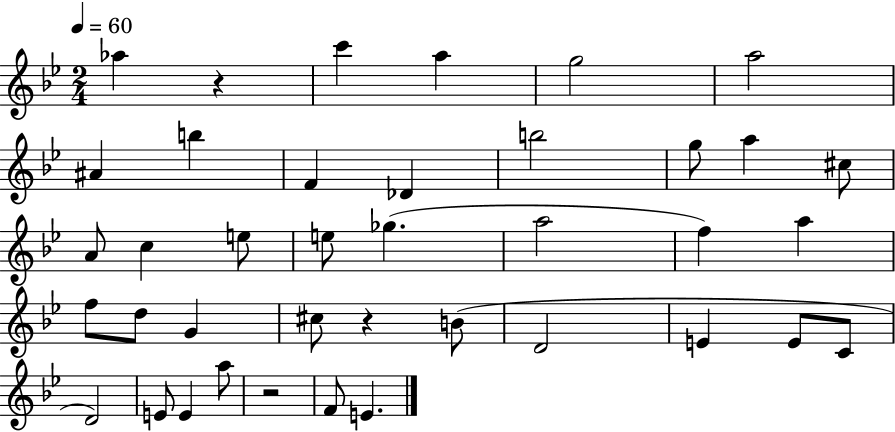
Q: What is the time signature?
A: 2/4